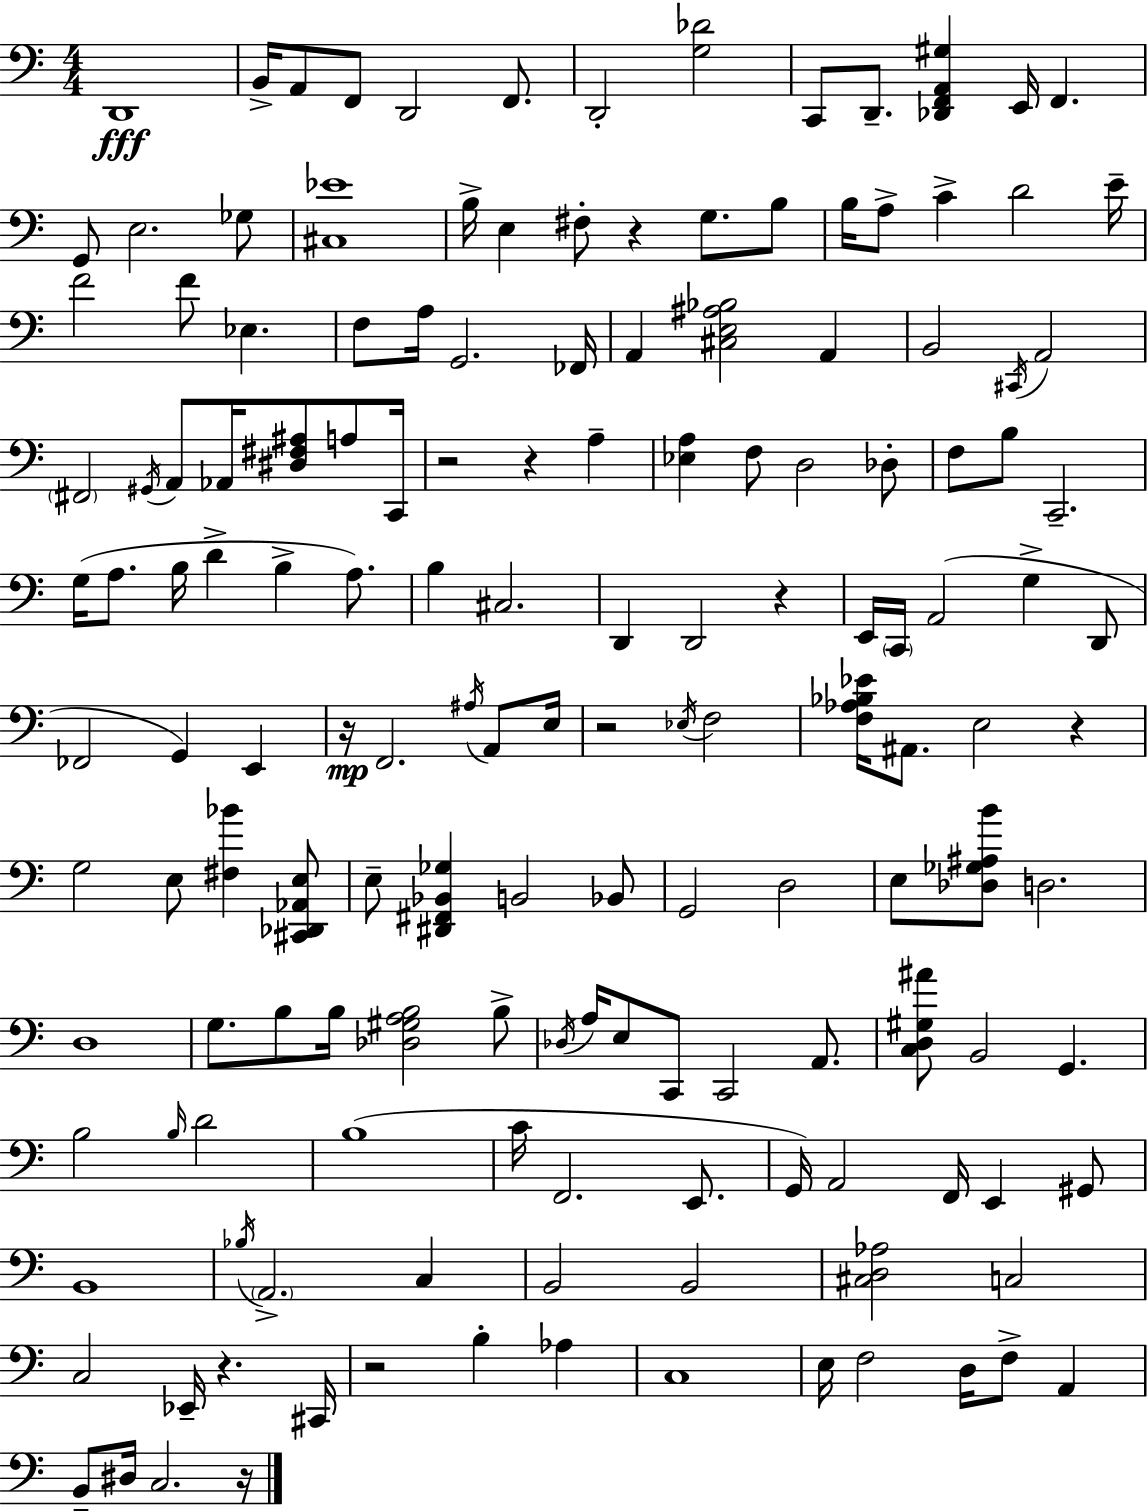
X:1
T:
M:4/4
L:1/8
K:Am clef=bass
!fff!D,,8 | !accent!B,,/2 A,, F,, D,,4 F,,3/2 | .D,,4 [G,_D]4 | C,, !tenuto!D,,3/2 [_D,,F,,A,,^G,]2 E,,/2 F,,3 |
G,, E,6 _G, | [^C,_E]8 | !accent!B,/2 E,2 .^F, z2 G,3/2 B, | B,/2 !accent!A, !accent!C2 D4 !tenuto!E/2 |
F4 F _E,3 | F, A,/2 G,,6 _F,,/2 | A,,2 [^C,E,^A,_B,]4 =A,,2 | B,,4 {/^C,,/2} A,,4 |
^F,,4 {/^G,,/2} A,, _A,,/2 [^D,^F,^A,] =A, C,,/2 | z4 z2 !tenuto!A,2 | [_E,A,]2 F, D,4 ._D, | F, B, !tenuto!C,,6 |
(G,/2 A,3/2 B,/2 !accent!D2 !accent!B,2 A,3/2) | B,2 ^C,6 | D,,2 D,,4 z2 | E,,/2 C,,/2 (A,,4 !accent!G,2 D,, |
_F,,4 G,,2) E,,2 | !mp!z/2 F,,6 {/^A,/2} =A,, E,/2 | z4 {/_E,/2} F,4 | [F,_A,_B,_E]/2 ^A,,3/2 =E,4 z2 |
G,4 E, [^F,_B]2 [^C,,_D,,_A,,E,] | !tenuto!E, [^D,,^F,,_B,,_G,]2 =B,,4 _B,, | G,,4 D,4 | E, [_D,_G,^A,B] =D,6 |
D,8 | G,3/2 B, B,/2 [_D,^G,A,B,]4 !accent!B, | {/_D,/2} A,/2 E, C,, C,,4 A,,3/2 | [C,D,^G,^A] B,,4 =G,,3 |
B,4 {B,/2} D4 | (B,8 | C/2 F,,6 E,,3/2 | G,,/2) A,,4 F,,/2 E,,2 ^G,, |
B,,8 | {/_B,/2} !accent!A,,6 C,2 | B,,4 B,,4 | [^C,D,_A,]4 =C,4 |
C,4 !tenuto!_E,,/2 z3 ^C,,/2 | z4 .B,2 _A,2 | C,8 | E,/2 F,4 D,/2 !accent!F, A,,2 |
!tenuto!B,, ^D,/2 C,6 z/2 |]